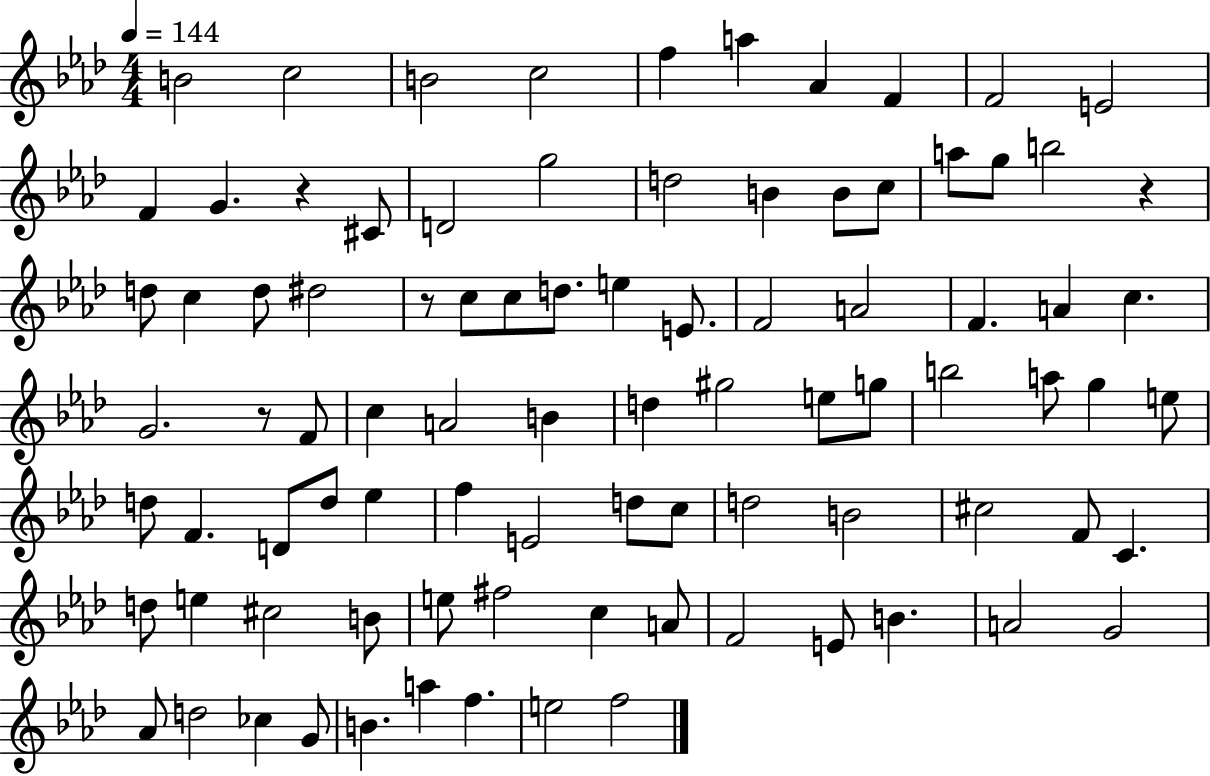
B4/h C5/h B4/h C5/h F5/q A5/q Ab4/q F4/q F4/h E4/h F4/q G4/q. R/q C#4/e D4/h G5/h D5/h B4/q B4/e C5/e A5/e G5/e B5/h R/q D5/e C5/q D5/e D#5/h R/e C5/e C5/e D5/e. E5/q E4/e. F4/h A4/h F4/q. A4/q C5/q. G4/h. R/e F4/e C5/q A4/h B4/q D5/q G#5/h E5/e G5/e B5/h A5/e G5/q E5/e D5/e F4/q. D4/e D5/e Eb5/q F5/q E4/h D5/e C5/e D5/h B4/h C#5/h F4/e C4/q. D5/e E5/q C#5/h B4/e E5/e F#5/h C5/q A4/e F4/h E4/e B4/q. A4/h G4/h Ab4/e D5/h Cb5/q G4/e B4/q. A5/q F5/q. E5/h F5/h